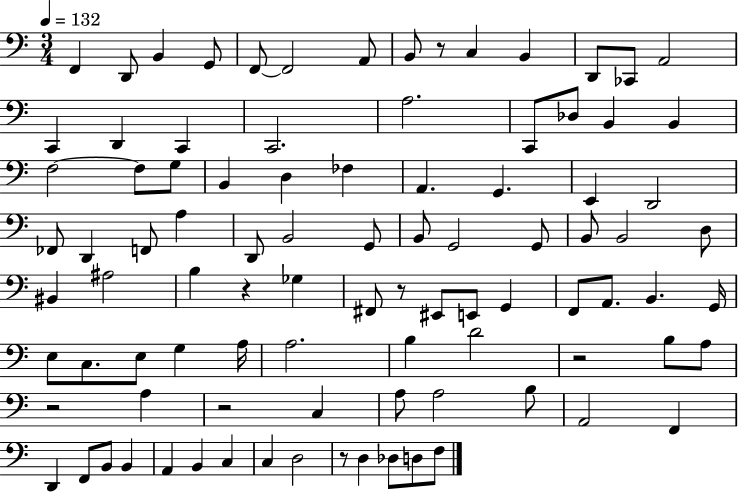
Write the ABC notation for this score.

X:1
T:
M:3/4
L:1/8
Q:1/4=132
K:C clef=bass
F,,2 D,, B,,2 G,, | F,,- F,,4 A,, | B,, z C,2 B,,2 | D,, _C,, A,,4 |
C,,2 D,,2 C,,2 | C,,6 | A,6 | C,, _D, B,,2 B,,2 |
F,4- F, G, | B,,2 D,2 _F,2 | A,,3 G,,3 | E,,2 D,,4 |
_F,, D,,2 =F,, A,2 | D,, B,,4 G,, | B,, G,,4 G,, | B,, B,,4 D, |
^B,,2 ^A,4 | B,2 z2 _G,2 | ^F,, z ^E,, =E,, G,,2 | F,, A,,3/2 B,,3 G,,/2 |
E, C,3/2 E, G,2 A,/2 | A,6 | B,2 D4 | z4 B, A, |
z4 A,2 | z4 C,2 | A, A,4 B, | A,,4 F,,2 |
D,,2 F,, B,, B,,2 | A,,2 B,,2 C,2 | C,2 D,4 | z D,2 _D, =D, F, |]